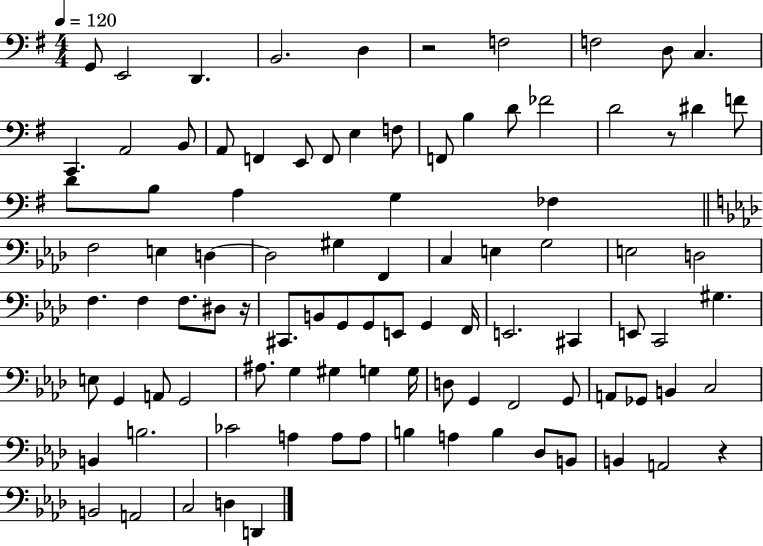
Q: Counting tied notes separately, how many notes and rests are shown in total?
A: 96